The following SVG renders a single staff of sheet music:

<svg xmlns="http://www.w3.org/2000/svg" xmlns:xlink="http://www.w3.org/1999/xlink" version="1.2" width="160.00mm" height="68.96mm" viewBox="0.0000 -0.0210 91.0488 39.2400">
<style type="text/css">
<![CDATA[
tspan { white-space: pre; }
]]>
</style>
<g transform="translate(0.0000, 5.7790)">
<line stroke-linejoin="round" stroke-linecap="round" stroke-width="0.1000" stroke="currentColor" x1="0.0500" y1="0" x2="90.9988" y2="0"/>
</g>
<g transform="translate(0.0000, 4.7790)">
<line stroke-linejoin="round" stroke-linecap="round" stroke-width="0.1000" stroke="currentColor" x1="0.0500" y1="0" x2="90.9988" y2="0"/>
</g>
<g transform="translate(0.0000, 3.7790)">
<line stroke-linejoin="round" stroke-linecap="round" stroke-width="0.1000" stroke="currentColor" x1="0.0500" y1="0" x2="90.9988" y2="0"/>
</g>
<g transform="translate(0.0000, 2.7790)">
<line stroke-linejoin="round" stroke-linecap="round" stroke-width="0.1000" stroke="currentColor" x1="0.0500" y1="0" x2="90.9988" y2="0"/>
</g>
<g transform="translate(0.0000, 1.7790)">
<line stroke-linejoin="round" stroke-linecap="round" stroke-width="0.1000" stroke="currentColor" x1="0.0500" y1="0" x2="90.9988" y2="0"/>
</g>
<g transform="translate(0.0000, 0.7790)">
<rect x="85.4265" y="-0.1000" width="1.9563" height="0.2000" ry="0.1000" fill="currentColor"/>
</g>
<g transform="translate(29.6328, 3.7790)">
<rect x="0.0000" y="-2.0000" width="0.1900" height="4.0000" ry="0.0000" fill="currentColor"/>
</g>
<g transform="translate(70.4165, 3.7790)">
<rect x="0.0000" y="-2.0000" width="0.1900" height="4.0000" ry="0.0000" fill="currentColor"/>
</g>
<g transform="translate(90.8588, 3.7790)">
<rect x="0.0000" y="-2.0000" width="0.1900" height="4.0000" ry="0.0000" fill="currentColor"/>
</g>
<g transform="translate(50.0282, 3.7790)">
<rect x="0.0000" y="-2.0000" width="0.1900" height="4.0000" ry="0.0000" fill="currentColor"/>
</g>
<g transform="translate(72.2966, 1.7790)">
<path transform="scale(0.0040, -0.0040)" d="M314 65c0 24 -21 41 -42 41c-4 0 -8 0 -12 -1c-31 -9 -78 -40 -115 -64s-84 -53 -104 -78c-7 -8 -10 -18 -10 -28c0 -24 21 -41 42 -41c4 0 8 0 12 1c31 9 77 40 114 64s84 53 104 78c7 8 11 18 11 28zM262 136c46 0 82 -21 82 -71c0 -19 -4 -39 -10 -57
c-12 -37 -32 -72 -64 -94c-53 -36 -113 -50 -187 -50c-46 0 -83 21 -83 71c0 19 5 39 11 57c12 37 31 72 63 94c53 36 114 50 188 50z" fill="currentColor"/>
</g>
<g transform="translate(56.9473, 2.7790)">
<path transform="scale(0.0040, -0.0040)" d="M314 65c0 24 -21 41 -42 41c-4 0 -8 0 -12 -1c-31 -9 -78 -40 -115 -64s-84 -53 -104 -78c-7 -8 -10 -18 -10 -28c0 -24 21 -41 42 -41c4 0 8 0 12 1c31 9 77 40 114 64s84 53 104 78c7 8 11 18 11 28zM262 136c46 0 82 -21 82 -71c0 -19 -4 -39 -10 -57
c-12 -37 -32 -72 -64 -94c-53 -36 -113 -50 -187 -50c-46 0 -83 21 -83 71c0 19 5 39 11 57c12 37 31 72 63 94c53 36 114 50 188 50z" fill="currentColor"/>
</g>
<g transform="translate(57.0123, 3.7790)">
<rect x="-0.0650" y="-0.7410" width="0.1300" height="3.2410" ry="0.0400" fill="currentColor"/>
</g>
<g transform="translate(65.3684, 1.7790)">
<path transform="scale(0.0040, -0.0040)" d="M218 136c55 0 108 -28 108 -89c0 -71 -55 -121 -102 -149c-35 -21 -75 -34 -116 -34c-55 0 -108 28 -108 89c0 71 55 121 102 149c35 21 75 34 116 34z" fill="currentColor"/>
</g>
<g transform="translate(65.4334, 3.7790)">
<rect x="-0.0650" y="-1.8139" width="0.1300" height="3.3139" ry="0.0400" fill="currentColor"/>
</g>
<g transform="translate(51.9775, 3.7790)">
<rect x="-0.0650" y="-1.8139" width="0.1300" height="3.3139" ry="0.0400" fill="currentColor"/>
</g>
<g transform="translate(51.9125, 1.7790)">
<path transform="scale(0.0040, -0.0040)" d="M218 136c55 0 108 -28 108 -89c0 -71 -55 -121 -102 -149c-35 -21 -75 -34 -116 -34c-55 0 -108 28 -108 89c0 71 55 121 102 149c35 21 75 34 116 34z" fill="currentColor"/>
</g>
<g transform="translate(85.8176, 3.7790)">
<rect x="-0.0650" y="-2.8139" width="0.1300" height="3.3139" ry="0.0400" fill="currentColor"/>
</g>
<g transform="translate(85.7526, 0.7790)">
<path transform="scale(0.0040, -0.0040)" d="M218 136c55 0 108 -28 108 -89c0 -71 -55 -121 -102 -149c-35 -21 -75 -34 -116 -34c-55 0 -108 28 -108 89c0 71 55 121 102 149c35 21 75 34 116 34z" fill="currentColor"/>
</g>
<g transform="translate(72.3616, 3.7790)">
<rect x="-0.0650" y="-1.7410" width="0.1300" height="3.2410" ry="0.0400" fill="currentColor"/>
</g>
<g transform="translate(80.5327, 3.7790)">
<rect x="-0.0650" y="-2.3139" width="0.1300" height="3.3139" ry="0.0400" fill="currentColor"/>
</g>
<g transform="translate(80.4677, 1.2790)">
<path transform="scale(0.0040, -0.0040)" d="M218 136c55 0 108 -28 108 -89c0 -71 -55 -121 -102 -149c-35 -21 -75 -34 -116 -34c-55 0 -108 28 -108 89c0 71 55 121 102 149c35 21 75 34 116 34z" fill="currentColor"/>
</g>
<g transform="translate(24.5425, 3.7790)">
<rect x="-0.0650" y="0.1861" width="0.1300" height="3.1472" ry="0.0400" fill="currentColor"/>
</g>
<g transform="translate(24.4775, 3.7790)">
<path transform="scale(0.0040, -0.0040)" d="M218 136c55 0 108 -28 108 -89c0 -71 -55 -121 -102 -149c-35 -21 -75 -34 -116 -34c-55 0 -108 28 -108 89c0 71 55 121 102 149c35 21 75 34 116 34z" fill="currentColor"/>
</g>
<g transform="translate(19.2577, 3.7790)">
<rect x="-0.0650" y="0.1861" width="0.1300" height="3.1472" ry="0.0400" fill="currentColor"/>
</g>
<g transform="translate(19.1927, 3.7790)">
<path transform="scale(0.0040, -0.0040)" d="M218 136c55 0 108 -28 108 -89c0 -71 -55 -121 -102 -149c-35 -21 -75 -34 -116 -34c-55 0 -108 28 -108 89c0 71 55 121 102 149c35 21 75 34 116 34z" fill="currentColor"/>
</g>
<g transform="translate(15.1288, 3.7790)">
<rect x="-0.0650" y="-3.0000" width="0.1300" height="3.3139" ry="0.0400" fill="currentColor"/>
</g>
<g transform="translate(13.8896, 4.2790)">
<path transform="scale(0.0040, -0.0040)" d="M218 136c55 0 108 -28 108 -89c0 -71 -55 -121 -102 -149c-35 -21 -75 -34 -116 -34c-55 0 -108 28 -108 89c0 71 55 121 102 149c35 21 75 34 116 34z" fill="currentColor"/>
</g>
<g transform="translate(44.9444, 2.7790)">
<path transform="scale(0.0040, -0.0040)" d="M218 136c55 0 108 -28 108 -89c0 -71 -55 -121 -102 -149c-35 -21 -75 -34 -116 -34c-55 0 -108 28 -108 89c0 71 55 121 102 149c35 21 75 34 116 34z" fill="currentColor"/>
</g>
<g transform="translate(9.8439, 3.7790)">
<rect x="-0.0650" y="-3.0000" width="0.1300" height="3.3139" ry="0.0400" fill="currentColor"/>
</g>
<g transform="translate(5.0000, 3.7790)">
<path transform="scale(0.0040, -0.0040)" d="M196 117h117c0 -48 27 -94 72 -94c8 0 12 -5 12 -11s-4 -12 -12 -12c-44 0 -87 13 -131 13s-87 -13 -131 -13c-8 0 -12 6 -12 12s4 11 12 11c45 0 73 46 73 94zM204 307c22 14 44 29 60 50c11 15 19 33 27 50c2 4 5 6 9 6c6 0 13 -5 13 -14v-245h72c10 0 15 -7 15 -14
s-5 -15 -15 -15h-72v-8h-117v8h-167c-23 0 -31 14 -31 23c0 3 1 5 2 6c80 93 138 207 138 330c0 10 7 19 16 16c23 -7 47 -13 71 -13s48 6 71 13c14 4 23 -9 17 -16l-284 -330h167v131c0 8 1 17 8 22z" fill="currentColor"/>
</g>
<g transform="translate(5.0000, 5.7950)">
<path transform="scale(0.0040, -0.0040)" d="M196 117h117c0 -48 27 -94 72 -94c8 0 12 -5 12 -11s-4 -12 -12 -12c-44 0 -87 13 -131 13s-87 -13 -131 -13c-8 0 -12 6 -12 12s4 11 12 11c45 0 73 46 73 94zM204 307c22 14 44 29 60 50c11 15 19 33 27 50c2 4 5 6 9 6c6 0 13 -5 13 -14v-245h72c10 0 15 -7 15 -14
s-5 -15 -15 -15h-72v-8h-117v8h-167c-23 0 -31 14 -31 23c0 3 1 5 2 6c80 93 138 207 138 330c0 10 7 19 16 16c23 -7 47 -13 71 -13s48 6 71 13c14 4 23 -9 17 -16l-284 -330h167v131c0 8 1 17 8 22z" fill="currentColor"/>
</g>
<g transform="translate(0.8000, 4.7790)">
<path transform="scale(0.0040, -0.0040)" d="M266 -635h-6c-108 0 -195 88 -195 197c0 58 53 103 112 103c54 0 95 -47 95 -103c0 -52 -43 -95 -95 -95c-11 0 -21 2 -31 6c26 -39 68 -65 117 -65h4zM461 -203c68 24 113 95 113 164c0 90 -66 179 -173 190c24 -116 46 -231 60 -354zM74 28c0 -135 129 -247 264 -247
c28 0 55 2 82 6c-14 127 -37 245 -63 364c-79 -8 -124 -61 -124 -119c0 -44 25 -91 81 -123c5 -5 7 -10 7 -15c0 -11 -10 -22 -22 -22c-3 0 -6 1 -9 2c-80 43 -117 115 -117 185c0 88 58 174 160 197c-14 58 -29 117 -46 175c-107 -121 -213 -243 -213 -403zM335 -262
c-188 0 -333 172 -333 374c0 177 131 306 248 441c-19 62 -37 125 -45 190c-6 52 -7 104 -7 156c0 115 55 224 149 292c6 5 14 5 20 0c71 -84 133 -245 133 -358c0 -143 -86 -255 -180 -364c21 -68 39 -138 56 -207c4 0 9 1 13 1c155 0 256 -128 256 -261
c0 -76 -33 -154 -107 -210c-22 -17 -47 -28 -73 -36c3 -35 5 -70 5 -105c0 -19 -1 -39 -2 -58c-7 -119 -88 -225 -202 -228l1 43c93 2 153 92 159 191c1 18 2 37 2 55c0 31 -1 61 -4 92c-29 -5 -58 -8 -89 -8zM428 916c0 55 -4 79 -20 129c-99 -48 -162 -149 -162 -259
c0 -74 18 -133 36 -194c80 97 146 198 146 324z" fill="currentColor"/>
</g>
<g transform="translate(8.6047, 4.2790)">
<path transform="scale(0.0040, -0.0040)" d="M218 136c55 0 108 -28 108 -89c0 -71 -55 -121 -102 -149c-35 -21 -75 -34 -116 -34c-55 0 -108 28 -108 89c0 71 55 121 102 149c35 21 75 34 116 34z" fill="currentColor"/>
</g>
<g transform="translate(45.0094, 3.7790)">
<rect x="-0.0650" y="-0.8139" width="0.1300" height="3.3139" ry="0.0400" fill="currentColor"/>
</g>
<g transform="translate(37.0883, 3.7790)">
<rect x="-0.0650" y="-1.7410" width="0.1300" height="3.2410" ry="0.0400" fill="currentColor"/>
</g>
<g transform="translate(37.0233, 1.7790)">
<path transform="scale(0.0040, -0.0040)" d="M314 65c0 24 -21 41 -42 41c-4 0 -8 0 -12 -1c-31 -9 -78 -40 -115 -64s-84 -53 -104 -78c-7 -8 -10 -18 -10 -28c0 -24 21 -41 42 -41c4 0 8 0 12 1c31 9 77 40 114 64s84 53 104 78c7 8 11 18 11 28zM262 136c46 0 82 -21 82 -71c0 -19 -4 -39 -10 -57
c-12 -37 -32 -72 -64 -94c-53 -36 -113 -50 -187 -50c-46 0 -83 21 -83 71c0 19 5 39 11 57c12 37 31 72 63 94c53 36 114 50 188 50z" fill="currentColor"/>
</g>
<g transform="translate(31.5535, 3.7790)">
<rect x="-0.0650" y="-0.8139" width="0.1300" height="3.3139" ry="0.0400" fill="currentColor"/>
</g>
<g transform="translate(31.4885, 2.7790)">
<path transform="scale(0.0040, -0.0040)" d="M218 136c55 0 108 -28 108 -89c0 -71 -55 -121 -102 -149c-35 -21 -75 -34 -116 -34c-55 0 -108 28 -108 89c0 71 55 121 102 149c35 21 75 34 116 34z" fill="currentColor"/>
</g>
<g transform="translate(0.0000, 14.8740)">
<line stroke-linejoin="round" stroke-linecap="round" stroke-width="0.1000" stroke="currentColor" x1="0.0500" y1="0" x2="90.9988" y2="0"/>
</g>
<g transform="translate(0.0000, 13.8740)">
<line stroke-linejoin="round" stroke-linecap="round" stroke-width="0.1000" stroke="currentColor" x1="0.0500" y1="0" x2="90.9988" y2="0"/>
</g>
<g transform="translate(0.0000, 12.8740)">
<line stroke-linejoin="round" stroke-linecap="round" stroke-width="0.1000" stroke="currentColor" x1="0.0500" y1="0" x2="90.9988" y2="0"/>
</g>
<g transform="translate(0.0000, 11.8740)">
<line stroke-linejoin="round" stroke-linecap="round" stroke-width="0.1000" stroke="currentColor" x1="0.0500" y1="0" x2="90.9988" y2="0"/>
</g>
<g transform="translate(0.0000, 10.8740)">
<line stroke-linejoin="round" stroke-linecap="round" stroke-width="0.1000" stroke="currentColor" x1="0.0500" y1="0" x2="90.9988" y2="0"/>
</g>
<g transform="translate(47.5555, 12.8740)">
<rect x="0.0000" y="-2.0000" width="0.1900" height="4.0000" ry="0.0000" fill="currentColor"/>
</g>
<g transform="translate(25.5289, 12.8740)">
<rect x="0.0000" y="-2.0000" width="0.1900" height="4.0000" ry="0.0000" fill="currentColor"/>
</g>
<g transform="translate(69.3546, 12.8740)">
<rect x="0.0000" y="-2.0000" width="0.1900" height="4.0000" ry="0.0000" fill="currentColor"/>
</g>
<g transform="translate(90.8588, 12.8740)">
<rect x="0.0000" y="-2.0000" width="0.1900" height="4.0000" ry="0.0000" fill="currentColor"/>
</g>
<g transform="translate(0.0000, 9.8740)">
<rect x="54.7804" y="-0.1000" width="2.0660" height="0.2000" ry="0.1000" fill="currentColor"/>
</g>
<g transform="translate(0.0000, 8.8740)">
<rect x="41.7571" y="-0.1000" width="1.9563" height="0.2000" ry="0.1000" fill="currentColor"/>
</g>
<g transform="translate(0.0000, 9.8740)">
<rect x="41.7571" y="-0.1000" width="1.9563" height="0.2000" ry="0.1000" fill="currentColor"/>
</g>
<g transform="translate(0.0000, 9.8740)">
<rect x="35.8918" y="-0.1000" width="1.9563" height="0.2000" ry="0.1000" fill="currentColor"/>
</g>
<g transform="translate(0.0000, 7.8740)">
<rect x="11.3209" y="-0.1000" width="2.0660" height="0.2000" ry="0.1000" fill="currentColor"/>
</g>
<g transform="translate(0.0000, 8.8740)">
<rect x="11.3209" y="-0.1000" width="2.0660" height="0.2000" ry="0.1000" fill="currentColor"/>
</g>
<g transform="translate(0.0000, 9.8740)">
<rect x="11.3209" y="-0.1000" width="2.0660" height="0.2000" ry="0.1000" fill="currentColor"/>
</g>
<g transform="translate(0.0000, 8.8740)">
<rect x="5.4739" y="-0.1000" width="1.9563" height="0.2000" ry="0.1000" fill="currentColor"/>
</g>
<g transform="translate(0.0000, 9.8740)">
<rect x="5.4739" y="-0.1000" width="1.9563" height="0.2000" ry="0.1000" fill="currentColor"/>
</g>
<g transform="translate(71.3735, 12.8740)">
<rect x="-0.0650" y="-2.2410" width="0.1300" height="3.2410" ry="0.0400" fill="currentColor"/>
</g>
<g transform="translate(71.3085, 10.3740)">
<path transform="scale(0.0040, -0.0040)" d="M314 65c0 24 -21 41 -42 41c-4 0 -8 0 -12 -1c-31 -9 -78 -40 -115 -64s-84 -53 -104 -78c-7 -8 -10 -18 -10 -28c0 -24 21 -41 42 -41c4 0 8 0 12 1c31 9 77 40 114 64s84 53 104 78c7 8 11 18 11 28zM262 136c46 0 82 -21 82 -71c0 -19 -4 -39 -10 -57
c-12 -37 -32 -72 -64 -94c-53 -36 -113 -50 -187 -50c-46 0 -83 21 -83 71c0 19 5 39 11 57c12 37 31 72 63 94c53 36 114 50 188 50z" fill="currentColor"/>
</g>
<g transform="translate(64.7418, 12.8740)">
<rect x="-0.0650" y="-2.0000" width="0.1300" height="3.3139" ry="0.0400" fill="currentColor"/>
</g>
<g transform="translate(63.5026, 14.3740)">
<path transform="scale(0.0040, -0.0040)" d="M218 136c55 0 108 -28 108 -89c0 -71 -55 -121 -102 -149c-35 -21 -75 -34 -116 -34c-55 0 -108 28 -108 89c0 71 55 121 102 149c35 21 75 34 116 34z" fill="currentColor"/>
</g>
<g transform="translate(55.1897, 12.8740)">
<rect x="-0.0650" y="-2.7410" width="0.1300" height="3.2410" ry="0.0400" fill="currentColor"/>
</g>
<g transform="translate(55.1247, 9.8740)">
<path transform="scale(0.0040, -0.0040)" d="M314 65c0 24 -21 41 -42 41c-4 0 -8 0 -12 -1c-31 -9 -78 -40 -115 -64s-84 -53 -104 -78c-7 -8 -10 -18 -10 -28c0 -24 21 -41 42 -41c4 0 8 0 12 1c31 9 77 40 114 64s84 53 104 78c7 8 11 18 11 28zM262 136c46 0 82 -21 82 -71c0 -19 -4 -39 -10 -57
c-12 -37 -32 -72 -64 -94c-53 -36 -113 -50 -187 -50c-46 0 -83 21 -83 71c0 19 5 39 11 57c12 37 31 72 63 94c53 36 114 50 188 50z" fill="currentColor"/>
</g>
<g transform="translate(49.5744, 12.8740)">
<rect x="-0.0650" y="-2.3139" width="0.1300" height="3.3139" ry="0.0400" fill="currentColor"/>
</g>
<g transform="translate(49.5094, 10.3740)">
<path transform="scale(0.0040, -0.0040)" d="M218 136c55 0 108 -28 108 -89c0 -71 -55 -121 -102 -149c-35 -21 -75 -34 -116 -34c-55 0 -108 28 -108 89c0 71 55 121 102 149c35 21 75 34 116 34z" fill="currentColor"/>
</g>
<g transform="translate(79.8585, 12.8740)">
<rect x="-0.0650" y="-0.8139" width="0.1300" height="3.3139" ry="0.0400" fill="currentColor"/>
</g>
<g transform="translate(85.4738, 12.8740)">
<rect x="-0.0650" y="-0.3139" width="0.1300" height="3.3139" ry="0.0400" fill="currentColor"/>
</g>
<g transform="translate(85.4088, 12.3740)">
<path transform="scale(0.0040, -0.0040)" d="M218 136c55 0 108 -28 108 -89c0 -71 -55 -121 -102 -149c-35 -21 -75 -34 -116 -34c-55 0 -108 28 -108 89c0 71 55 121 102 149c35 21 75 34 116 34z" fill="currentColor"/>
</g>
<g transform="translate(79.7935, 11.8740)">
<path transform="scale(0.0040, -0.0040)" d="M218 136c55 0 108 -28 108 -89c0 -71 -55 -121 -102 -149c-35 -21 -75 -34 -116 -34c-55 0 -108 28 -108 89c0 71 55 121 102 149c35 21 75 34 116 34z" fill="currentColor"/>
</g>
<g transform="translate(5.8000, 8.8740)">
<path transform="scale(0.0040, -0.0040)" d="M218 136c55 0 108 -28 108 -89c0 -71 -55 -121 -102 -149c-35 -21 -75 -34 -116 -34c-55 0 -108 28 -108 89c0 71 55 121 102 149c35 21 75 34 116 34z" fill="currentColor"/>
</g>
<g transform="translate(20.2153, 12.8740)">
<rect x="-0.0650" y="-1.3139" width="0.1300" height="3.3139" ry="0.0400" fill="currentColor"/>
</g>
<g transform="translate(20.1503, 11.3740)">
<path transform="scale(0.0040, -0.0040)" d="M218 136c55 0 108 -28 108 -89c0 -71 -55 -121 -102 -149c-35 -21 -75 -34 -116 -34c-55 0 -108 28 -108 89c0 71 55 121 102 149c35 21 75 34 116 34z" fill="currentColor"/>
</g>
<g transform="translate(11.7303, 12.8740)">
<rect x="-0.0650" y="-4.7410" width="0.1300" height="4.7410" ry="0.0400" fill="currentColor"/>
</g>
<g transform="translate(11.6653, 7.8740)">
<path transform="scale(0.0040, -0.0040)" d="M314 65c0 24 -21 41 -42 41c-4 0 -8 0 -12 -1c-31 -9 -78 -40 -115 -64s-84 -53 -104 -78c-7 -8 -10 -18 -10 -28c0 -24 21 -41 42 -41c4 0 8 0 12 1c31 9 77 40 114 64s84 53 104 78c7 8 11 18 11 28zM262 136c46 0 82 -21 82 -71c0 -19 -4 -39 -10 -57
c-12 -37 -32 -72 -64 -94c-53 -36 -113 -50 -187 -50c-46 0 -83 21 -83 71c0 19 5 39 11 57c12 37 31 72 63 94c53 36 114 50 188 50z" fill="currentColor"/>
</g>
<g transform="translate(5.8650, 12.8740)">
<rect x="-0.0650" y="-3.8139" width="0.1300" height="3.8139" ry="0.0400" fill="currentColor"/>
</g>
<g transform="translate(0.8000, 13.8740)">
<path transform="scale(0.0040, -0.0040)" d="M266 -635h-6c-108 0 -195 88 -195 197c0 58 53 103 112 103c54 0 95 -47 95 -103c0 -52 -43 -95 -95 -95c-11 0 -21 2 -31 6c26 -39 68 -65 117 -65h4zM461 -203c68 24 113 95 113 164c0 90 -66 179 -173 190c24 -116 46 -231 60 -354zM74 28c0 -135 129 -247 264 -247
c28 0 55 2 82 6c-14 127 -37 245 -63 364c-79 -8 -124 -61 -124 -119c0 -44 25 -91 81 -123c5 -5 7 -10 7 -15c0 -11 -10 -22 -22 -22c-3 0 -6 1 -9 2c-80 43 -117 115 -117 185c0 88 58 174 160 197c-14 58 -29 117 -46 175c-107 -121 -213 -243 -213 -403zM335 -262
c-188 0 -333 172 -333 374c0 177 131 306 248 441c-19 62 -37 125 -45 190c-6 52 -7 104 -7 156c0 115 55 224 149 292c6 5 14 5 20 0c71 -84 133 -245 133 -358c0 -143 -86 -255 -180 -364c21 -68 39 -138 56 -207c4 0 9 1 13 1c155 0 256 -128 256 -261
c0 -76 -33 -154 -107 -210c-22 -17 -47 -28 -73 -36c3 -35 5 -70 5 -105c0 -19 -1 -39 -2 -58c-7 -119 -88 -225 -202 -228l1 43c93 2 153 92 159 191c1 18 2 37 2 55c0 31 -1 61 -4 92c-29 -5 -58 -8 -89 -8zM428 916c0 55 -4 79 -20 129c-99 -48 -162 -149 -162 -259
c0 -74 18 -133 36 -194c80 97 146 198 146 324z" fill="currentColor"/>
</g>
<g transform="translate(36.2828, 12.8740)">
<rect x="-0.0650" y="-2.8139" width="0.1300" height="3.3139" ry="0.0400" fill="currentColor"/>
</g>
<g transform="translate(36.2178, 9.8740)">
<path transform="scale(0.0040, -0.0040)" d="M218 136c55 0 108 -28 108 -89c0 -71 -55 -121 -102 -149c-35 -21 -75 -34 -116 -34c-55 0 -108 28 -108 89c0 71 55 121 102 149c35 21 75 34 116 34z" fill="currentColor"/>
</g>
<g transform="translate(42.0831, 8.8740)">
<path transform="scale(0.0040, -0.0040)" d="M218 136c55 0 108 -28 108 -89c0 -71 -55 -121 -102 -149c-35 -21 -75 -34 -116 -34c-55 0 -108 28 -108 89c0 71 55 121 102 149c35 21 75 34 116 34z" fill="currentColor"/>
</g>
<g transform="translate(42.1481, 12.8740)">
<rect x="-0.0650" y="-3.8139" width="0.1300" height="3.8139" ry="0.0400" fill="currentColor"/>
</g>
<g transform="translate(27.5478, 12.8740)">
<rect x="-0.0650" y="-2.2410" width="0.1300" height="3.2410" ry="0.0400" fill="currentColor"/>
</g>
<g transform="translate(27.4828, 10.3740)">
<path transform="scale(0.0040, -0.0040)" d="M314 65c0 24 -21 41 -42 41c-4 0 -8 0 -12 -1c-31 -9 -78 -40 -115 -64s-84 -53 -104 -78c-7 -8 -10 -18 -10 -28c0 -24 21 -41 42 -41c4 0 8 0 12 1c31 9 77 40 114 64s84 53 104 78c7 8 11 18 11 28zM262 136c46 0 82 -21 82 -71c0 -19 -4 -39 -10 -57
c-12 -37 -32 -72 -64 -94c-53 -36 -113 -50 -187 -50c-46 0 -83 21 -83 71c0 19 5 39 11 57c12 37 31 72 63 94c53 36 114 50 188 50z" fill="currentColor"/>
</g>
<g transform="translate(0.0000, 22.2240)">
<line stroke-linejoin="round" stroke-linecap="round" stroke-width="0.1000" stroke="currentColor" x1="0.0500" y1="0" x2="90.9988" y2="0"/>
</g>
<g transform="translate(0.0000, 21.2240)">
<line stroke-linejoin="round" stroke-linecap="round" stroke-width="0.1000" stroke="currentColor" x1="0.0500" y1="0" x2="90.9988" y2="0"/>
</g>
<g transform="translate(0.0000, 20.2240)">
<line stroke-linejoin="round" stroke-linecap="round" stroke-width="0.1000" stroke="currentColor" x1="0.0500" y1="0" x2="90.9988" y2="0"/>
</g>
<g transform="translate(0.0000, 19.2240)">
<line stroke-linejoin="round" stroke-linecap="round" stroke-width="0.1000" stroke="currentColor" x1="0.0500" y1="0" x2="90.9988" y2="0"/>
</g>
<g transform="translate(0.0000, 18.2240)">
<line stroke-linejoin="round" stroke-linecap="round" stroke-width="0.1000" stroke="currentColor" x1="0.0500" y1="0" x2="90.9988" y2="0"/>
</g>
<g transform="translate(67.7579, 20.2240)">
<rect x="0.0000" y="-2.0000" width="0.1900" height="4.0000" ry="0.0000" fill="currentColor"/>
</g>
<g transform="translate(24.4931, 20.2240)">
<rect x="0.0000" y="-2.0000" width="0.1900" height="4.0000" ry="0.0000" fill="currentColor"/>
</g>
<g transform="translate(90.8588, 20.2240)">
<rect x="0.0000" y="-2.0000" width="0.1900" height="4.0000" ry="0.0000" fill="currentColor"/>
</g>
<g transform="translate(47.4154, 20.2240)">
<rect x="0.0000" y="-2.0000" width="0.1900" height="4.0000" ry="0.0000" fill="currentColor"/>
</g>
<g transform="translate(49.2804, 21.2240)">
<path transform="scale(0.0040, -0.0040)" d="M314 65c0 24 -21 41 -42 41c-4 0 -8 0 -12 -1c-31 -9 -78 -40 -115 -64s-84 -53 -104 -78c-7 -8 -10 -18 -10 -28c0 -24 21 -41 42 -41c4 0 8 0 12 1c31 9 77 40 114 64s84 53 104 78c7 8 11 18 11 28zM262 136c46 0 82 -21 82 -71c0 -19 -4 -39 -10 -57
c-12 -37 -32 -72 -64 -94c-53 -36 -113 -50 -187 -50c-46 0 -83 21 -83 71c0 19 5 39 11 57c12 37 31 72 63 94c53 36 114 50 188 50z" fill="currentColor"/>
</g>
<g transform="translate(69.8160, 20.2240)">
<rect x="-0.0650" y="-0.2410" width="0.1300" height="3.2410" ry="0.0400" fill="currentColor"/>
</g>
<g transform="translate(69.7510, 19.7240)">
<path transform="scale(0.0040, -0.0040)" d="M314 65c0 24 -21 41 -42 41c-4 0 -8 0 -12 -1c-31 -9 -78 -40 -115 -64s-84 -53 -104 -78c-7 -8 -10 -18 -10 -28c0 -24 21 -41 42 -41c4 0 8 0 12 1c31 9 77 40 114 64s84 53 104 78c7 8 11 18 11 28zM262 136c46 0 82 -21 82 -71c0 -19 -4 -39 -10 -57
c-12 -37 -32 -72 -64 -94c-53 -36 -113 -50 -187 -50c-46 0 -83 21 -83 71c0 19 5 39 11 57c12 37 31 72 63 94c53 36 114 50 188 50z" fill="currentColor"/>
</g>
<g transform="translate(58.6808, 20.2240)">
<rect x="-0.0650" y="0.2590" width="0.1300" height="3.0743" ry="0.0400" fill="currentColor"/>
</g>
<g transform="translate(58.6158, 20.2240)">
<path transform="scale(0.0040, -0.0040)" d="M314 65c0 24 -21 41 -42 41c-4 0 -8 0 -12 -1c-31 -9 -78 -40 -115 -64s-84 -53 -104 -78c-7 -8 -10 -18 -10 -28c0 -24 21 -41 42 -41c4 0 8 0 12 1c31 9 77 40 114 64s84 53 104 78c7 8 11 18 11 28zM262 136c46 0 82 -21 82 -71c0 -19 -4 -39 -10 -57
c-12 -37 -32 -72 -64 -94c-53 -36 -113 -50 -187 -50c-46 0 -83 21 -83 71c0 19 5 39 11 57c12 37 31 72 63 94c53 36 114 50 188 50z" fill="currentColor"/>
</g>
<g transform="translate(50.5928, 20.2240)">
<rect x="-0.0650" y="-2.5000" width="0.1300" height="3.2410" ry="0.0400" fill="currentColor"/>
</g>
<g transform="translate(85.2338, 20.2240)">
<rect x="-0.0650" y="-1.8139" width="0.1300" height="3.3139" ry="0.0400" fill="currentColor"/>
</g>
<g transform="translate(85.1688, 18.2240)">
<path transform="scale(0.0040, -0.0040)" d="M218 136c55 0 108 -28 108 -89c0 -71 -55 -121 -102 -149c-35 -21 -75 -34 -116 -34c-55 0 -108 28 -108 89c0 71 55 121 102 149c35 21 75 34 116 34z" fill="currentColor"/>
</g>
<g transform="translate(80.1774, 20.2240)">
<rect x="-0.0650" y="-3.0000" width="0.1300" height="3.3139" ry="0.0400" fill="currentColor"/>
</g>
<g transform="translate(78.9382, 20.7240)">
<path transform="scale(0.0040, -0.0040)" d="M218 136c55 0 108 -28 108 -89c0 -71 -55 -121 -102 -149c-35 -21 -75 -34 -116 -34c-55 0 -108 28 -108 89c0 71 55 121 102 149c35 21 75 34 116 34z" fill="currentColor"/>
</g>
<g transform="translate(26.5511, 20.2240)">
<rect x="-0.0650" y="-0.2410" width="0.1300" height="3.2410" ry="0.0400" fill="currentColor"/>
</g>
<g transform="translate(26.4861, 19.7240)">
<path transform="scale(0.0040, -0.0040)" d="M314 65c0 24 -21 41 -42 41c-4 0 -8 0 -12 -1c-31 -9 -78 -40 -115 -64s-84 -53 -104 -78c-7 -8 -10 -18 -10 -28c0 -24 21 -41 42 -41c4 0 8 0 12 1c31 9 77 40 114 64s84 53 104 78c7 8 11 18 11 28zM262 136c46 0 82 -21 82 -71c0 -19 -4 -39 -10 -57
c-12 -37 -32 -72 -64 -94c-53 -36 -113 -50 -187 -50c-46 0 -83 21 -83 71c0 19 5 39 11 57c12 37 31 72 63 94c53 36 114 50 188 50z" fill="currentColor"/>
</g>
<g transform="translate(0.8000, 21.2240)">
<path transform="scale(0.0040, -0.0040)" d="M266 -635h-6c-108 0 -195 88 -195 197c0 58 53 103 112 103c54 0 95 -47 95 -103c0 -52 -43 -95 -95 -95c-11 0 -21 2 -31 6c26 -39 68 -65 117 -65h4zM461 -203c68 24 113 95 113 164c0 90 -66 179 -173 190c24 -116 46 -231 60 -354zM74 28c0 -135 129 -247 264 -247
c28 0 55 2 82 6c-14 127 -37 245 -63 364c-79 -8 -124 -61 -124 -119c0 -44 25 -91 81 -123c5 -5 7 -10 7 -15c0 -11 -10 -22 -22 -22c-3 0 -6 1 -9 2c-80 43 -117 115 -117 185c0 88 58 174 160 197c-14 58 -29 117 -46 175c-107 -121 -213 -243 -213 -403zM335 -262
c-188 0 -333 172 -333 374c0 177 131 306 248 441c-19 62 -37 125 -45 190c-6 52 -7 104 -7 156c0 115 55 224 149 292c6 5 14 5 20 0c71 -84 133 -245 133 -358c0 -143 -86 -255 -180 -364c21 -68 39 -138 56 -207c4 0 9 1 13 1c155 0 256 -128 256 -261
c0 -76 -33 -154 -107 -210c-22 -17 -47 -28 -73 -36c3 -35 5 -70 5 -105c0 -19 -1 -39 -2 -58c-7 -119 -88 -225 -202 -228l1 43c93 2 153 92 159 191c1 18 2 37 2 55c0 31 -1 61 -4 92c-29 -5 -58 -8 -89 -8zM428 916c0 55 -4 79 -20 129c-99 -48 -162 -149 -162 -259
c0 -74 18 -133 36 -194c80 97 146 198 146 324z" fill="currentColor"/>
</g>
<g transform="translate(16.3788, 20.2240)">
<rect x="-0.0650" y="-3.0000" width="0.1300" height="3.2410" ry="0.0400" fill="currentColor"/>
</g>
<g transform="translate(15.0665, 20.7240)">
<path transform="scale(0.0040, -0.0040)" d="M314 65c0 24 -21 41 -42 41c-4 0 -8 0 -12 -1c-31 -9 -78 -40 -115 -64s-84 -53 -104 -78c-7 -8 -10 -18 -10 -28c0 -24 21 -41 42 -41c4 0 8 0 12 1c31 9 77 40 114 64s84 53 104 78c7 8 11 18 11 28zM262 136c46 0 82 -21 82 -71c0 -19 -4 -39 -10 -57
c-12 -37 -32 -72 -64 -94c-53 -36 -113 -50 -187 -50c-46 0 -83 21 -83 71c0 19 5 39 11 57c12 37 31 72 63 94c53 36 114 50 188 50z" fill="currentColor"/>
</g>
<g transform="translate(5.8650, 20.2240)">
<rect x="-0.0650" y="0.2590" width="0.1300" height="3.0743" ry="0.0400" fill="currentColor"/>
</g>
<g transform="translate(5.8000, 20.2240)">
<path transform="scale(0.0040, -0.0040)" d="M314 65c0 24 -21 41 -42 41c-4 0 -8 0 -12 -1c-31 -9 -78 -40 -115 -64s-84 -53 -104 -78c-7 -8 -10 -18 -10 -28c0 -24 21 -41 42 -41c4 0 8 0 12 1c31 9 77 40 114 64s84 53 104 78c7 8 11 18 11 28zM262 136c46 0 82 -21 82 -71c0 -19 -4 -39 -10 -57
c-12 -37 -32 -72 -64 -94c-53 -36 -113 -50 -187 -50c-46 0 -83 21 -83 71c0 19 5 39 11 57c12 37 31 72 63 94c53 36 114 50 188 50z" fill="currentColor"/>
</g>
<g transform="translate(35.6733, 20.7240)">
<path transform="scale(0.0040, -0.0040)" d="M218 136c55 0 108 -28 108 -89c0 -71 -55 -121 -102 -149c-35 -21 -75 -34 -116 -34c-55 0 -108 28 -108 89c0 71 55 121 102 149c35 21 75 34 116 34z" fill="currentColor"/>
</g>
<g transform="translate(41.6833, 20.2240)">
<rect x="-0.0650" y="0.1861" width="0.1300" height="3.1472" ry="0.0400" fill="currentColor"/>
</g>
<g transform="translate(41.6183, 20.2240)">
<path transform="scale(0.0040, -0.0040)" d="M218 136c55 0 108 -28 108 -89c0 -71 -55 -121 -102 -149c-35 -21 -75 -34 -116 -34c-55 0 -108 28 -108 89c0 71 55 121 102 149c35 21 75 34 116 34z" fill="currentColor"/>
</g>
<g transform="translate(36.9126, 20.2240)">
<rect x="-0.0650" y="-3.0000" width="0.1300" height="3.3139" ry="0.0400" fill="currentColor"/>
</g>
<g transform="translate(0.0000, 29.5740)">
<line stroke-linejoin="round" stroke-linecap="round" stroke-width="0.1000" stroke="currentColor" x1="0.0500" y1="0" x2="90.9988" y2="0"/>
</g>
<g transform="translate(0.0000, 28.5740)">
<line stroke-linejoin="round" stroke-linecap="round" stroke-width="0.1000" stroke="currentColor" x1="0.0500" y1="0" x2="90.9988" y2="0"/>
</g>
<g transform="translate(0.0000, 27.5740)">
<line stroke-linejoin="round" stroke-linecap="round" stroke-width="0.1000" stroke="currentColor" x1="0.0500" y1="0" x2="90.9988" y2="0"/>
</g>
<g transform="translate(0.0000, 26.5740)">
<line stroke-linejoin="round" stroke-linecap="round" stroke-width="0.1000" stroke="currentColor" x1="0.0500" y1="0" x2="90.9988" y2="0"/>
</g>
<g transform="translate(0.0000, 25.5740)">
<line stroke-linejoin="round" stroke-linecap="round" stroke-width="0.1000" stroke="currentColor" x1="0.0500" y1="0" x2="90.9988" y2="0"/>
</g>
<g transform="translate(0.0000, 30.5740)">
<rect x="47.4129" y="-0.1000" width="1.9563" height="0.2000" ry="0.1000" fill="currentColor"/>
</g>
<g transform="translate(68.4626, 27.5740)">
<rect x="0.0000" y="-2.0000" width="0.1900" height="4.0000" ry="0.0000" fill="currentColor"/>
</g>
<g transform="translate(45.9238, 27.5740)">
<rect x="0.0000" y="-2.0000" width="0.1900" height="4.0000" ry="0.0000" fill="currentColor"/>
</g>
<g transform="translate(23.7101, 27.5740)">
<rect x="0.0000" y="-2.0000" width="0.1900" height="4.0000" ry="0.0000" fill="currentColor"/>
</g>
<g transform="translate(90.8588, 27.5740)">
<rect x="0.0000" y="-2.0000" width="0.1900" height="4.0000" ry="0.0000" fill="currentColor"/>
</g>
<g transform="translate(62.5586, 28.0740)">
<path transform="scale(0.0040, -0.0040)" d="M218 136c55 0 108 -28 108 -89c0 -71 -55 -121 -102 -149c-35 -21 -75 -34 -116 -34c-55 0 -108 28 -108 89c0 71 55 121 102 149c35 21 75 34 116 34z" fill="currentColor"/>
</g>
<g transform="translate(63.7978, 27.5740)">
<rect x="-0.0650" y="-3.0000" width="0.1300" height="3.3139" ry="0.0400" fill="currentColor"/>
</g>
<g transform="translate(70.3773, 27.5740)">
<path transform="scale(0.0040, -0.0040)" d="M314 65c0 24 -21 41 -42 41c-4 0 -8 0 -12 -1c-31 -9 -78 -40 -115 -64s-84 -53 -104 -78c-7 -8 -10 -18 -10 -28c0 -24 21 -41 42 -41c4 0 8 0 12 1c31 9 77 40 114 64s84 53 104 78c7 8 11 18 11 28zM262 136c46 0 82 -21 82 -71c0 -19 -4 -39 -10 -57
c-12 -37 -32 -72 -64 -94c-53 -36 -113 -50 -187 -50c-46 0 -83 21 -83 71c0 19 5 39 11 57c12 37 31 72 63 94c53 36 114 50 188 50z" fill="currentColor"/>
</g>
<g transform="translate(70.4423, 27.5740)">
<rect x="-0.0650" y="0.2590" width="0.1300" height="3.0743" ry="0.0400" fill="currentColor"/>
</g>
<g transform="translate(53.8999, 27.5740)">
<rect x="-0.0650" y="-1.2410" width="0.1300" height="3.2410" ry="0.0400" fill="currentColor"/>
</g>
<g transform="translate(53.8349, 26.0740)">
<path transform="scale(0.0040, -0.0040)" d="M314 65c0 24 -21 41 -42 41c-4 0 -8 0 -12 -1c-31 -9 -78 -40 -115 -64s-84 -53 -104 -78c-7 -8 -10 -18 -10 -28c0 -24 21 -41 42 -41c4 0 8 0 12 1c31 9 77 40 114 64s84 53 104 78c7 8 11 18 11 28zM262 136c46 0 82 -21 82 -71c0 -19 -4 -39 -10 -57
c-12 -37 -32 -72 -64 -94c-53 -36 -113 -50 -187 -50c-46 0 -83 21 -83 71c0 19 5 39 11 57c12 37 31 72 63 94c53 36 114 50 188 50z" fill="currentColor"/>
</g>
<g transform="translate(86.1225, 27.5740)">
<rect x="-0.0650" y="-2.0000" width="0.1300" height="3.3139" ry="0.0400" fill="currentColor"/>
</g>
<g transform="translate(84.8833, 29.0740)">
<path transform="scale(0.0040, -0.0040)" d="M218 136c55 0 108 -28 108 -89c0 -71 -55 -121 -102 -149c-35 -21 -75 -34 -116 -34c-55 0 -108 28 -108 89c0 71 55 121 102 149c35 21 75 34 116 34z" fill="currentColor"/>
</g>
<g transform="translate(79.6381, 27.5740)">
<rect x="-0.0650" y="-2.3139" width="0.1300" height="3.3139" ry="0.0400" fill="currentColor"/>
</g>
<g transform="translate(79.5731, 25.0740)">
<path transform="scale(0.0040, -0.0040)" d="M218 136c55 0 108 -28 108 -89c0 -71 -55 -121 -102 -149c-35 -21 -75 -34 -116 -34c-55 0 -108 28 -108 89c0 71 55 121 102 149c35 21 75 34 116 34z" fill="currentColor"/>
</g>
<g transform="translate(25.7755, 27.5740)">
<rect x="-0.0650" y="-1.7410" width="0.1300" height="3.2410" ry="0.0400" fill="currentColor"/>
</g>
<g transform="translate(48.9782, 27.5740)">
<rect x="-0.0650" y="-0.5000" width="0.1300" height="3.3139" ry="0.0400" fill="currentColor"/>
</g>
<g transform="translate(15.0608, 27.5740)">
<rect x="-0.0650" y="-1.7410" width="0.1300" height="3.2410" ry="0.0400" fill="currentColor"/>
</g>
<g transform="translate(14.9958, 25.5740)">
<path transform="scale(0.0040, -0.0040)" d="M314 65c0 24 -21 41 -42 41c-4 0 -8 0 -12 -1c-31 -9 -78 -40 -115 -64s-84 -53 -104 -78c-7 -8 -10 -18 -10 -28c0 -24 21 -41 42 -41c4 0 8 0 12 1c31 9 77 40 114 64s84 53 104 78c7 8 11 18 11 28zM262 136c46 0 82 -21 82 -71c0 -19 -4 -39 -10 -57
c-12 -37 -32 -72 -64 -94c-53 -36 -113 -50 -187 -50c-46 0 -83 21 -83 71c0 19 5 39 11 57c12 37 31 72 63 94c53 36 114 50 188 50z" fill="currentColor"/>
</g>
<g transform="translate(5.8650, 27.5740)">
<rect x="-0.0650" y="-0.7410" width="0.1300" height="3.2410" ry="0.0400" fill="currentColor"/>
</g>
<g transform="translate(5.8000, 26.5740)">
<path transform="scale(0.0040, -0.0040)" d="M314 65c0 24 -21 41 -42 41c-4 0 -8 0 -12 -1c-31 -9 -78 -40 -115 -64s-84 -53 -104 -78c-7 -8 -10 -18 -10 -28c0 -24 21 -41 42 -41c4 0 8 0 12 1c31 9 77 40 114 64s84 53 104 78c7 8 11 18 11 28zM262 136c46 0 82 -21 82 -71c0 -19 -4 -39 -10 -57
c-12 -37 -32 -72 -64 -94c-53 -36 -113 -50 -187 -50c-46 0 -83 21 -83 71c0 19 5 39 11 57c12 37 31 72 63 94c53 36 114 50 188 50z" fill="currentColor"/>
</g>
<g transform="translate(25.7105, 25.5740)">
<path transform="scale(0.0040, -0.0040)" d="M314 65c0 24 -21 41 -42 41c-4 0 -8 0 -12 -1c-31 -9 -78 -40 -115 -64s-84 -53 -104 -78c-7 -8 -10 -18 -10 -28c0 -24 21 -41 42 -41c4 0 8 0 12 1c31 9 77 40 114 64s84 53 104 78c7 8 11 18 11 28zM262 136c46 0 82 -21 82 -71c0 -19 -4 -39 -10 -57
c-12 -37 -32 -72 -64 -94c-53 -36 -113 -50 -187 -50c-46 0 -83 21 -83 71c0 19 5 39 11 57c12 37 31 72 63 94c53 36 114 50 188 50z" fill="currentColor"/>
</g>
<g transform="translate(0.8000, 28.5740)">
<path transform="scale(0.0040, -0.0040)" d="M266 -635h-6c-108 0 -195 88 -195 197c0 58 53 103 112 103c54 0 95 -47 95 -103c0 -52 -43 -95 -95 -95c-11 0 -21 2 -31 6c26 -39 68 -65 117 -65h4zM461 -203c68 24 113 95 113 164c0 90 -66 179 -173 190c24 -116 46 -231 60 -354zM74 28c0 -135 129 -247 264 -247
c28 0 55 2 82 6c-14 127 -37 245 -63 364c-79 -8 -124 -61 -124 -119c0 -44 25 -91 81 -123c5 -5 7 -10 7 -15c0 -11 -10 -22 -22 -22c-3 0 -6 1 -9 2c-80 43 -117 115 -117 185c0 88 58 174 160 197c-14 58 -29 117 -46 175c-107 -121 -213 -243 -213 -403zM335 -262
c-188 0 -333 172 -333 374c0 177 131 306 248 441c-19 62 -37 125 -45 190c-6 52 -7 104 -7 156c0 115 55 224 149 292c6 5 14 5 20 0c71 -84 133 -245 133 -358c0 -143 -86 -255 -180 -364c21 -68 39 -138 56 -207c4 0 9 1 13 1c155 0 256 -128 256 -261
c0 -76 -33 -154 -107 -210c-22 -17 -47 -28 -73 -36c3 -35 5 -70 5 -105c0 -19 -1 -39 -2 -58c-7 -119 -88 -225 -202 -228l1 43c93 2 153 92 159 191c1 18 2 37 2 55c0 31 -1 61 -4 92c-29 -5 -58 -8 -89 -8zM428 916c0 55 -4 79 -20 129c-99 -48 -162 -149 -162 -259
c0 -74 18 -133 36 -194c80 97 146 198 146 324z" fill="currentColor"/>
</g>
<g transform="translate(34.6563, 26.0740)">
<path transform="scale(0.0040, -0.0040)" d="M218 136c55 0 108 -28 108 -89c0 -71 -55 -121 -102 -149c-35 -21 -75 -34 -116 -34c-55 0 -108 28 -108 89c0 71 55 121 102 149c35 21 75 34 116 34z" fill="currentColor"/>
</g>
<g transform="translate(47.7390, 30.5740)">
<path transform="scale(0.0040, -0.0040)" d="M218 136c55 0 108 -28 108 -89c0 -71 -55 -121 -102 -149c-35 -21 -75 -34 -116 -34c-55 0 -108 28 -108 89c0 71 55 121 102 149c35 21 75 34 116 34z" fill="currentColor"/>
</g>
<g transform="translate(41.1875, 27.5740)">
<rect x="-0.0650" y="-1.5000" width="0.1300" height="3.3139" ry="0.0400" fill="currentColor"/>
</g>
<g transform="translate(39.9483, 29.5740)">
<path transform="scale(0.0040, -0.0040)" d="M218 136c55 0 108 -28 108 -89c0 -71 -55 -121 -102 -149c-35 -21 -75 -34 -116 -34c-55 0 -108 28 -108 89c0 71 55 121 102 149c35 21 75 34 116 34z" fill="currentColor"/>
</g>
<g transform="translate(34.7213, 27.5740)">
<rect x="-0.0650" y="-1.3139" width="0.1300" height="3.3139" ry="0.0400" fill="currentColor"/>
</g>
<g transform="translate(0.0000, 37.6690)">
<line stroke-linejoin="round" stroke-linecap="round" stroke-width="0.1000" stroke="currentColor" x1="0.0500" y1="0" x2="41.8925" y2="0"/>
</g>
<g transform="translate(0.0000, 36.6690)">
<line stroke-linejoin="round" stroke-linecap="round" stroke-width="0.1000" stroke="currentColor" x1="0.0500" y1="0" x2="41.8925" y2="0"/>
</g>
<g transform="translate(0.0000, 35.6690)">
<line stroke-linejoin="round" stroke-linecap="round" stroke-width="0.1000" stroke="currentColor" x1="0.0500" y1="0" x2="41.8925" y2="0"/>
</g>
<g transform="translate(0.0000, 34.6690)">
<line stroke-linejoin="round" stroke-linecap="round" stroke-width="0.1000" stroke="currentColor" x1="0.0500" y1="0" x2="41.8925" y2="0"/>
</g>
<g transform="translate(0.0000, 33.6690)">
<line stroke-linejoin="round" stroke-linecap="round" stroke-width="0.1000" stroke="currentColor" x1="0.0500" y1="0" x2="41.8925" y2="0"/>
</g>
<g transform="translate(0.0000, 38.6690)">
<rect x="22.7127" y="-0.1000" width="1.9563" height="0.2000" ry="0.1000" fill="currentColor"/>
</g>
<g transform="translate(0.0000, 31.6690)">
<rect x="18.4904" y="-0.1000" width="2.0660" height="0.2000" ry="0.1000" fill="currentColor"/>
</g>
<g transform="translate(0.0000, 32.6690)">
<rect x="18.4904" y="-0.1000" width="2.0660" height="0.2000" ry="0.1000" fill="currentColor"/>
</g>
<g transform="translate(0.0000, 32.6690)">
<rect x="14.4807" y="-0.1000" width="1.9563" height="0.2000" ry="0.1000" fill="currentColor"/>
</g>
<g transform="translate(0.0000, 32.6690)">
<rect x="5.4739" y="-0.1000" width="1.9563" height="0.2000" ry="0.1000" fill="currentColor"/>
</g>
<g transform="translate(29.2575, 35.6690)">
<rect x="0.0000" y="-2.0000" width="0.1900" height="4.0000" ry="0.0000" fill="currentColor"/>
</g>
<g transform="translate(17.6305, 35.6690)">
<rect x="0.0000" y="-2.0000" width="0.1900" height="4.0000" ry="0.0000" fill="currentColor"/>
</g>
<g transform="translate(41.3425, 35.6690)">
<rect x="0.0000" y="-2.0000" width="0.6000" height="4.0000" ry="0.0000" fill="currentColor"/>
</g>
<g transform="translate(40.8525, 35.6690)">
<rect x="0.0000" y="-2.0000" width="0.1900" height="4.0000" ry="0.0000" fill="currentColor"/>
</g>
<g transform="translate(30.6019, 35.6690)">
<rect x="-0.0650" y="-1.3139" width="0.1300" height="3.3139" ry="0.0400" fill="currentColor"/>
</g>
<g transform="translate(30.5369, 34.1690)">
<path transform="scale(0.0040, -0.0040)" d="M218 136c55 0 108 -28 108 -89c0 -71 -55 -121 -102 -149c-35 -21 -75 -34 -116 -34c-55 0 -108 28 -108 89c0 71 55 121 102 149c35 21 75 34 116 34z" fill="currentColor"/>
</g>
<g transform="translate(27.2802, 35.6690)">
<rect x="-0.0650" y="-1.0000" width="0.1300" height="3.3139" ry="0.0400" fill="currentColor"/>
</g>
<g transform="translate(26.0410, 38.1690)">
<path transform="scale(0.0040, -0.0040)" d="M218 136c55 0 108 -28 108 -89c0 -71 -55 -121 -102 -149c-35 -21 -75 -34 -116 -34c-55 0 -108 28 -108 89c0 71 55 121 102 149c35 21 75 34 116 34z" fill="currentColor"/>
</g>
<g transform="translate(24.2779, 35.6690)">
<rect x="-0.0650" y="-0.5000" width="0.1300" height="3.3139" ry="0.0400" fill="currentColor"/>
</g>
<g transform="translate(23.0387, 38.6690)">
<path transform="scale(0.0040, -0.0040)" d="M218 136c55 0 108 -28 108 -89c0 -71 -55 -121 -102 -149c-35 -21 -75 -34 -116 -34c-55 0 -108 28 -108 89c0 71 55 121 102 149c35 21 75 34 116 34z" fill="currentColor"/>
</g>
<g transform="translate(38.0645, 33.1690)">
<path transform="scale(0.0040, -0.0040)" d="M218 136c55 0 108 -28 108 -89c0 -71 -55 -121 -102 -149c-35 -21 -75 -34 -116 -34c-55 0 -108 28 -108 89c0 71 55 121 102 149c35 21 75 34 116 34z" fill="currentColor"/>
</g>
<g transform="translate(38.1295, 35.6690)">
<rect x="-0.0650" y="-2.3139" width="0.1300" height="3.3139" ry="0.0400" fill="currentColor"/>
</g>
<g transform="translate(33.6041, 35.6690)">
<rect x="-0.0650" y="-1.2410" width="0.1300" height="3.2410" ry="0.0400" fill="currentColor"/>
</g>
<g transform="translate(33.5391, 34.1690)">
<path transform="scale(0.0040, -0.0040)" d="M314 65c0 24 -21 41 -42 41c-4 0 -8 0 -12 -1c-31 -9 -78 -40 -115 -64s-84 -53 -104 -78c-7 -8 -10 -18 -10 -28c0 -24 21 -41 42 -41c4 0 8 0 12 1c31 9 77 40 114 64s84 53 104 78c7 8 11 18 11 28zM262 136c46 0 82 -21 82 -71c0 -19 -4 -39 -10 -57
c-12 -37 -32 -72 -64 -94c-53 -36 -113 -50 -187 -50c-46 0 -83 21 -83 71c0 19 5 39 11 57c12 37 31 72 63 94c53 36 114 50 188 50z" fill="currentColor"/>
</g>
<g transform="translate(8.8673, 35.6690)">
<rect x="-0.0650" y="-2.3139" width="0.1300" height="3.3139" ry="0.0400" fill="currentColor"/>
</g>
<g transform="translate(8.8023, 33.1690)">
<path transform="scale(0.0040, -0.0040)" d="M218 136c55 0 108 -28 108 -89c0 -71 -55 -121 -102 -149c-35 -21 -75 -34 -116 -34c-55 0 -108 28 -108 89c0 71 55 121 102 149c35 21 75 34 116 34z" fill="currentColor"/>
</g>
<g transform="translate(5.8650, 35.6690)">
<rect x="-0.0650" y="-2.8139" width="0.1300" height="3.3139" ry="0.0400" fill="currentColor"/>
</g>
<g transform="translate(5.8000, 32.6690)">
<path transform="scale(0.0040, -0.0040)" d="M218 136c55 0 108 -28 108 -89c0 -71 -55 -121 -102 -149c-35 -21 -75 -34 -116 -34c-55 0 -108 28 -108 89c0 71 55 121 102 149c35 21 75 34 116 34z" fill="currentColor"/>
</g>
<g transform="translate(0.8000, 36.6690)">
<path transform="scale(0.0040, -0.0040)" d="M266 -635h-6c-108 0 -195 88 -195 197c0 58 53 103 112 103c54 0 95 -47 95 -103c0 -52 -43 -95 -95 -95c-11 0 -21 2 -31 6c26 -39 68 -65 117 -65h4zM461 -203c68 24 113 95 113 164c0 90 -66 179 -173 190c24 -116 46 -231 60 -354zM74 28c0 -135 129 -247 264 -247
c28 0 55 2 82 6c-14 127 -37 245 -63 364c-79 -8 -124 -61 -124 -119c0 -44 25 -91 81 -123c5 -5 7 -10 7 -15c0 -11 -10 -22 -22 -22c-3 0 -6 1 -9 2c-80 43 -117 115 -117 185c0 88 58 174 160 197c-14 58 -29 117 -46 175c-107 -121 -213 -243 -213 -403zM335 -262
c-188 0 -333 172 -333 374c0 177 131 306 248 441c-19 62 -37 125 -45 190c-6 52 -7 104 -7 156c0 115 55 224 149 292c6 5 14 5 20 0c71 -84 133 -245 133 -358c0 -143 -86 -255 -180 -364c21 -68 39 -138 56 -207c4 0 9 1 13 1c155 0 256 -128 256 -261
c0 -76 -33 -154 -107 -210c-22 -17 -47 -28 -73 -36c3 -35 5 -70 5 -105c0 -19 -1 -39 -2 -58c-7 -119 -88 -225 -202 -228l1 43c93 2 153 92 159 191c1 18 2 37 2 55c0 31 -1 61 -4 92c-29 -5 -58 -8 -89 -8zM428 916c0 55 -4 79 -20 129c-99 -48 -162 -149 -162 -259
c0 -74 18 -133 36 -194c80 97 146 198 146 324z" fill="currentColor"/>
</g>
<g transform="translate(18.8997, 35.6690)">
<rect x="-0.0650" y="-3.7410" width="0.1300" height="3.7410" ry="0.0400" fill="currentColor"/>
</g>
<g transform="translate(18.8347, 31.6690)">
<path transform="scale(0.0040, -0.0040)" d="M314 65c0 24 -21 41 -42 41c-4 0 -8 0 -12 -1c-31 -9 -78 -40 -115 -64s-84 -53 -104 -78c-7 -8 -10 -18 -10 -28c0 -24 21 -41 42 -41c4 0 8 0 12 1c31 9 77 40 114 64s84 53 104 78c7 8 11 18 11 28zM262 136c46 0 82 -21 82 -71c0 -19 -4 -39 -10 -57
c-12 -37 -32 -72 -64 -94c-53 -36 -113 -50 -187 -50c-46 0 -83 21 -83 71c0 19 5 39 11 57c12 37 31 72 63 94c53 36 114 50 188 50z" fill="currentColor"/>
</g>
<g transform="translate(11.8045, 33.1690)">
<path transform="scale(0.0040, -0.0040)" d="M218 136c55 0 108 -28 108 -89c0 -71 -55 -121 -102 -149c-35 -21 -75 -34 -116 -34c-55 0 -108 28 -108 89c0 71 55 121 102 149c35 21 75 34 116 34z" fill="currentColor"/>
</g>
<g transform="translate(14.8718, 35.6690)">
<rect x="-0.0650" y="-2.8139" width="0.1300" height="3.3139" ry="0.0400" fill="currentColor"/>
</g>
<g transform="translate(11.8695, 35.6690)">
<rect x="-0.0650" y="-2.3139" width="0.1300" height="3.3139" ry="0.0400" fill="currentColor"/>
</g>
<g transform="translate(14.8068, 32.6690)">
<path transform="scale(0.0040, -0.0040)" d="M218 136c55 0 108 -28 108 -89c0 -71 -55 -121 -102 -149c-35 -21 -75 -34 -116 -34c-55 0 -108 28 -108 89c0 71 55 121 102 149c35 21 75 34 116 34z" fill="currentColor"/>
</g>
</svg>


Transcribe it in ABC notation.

X:1
T:
M:4/4
L:1/8
K:C
A2 A2 B2 B2 | d2 f4 d2 | f2 d4 f2 | f4 g2 a2 |
c'2 e'4 e2 | g4 a2 c'2 | g2 a4 F2 | g4 d2 c2 |
B4 A4 | c4 A2 B2 | G4 B4 | c4 A2 f2 |
d4 f4 | f4 e2 E2 | C2 e4 A2 | B4 g2 F2 |
a2 g2 g2 a2 | c'4 C2 D2 | e2 e4 g2 |]